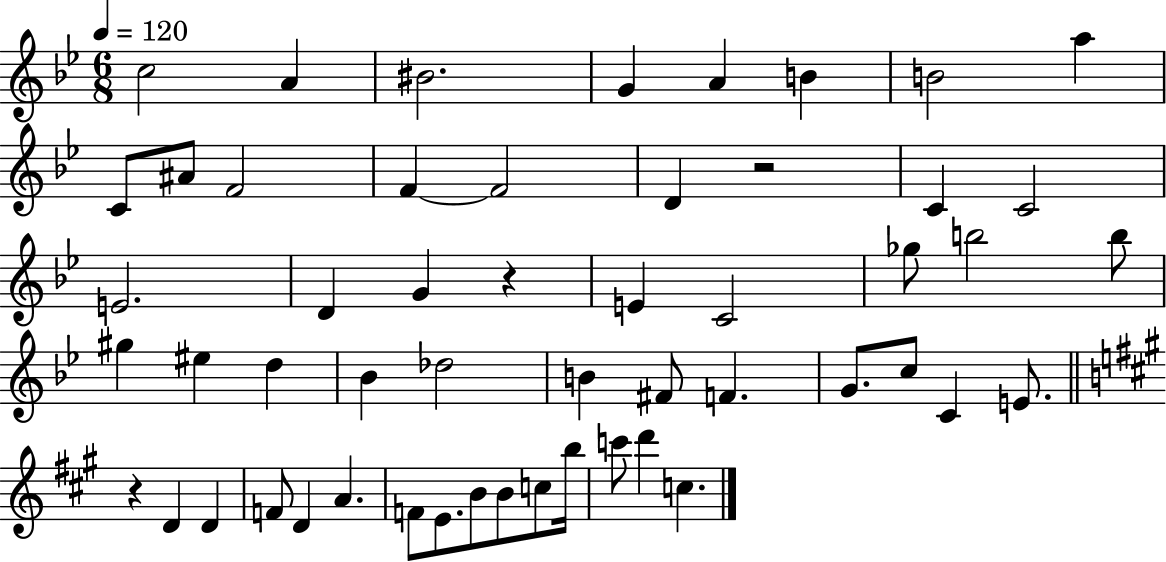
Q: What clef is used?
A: treble